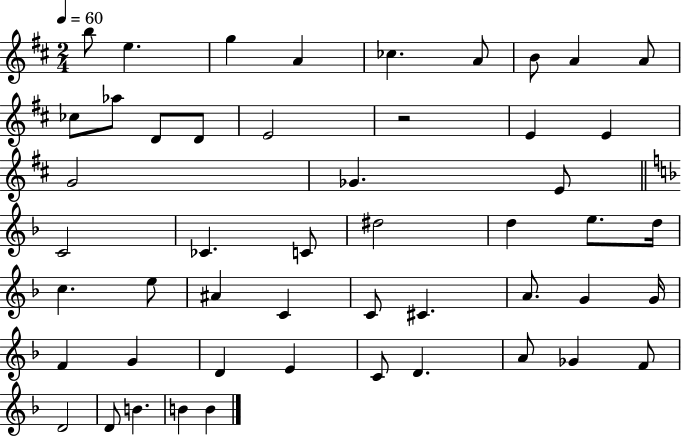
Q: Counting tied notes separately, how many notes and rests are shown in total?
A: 50